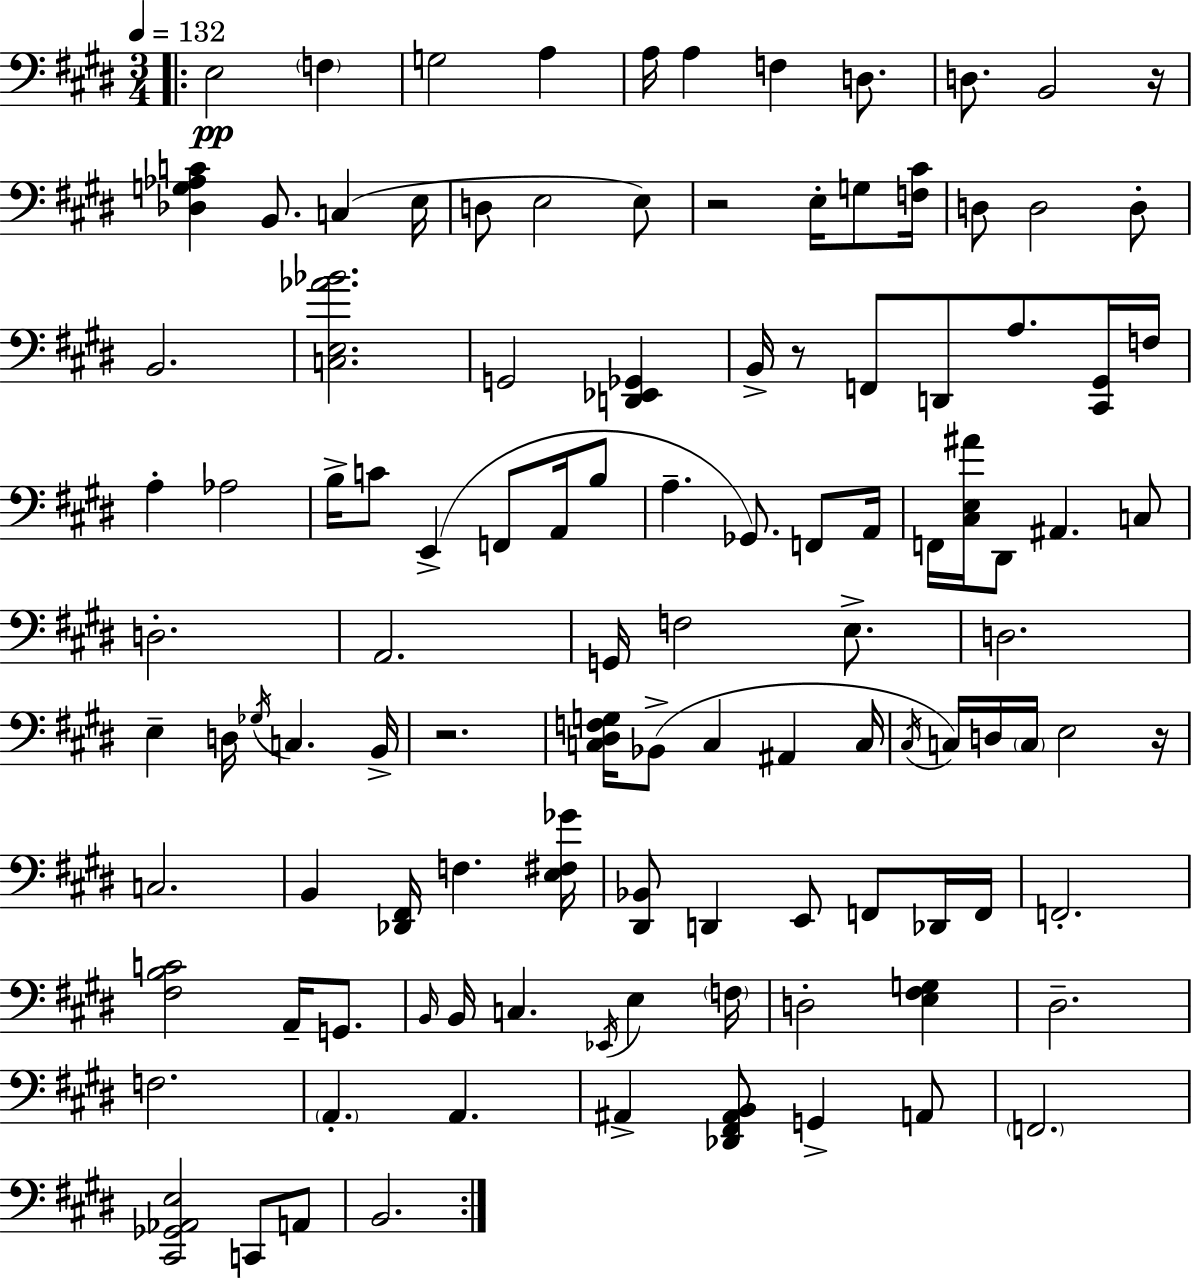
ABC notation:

X:1
T:
M:3/4
L:1/8
Q:1/4=132
K:E clef=bass
|: !pp!E,4 =F,2 | =G,4 A,2 | A,/2 A,2 =F,2 =D,3/2 | =D,3/2 B,,4 z/2 |
[_D,=G,_A,=C]2 B,,3/2 (=C,2 E,/2 | =D, E,4 E,) | z4 .E,/2 =G, [=F,C]/2 | =D, =D,4 .=D, |
B,,6 | [=C,E,_A_B]6 | =G,,4 [=D,,_E,,_G,,]2 | !accent!B,,/2 z =F,, =D,, A,3/2 [C,,G,,]/2 =F,/2 |
.A,2 _A,4 | !accent!B,/2 =C (!accent!E,,2 =F,, A,,/2 B, | !tenuto!A,3 _G,,3/2) =F,, A,,/2 | =F,,/2 [C,E,^A]/2 D,, ^A,,3 =C, |
.=D,6 | A,,6 | =G,,/2 =F,4 !accent!E,3/2 | =D,6 |
!tenuto!E,2 =D,/2 {/_G,/2} =C,3 !accent!B,,/2 | z6 | [=C,D,=F,=G,]/2 (!accent!_B,, =C,2 ^A,,2 =C,/2 | {/C,/2} =C,/2) =D,/2 =C,/2 E,4 z/2 |
=C,6 | B,,2 [_D,,F,,]/2 =F,3 [E,^F,_G]/2 | [D,,_B,,] =D,,2 E,, =F,, _D,,/2 =F,,/2 | .=F,,6 |
[F,B,=C]4 !tenuto!A,,/2 =G,,3/2 | {B,,/2} B,,/2 =C,3 {/_E,,/2} =E,2 =F,/2 | .=D,4 [E,F,=G,]2 | !tenuto!D,6 |
=F,6 | .A,,3 A,,3 | !accent!^A,,2 [_D,,F,,^A,,B,,] !accent!=G,,2 =A,, | =F,,6 |
[C,,_G,,_A,,E,]4 =C,, =A,, | B,,6 :|